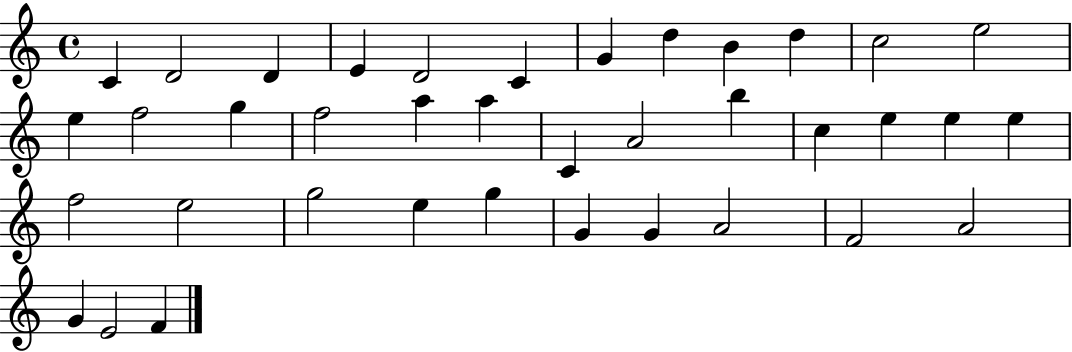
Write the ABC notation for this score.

X:1
T:
M:C
L:1/8
K:C
C2 D4 D2 | E2 D4 C2 | G2 d2 B2 d2 | c4 e4 |
e2 f4 g2 | f4 a2 a2 | C2 A4 b2 | c2 e2 e2 e2 |
f4 e4 | g4 e2 g2 | G2 G2 A4 | F4 A4 |
G2 E4 F2 |]